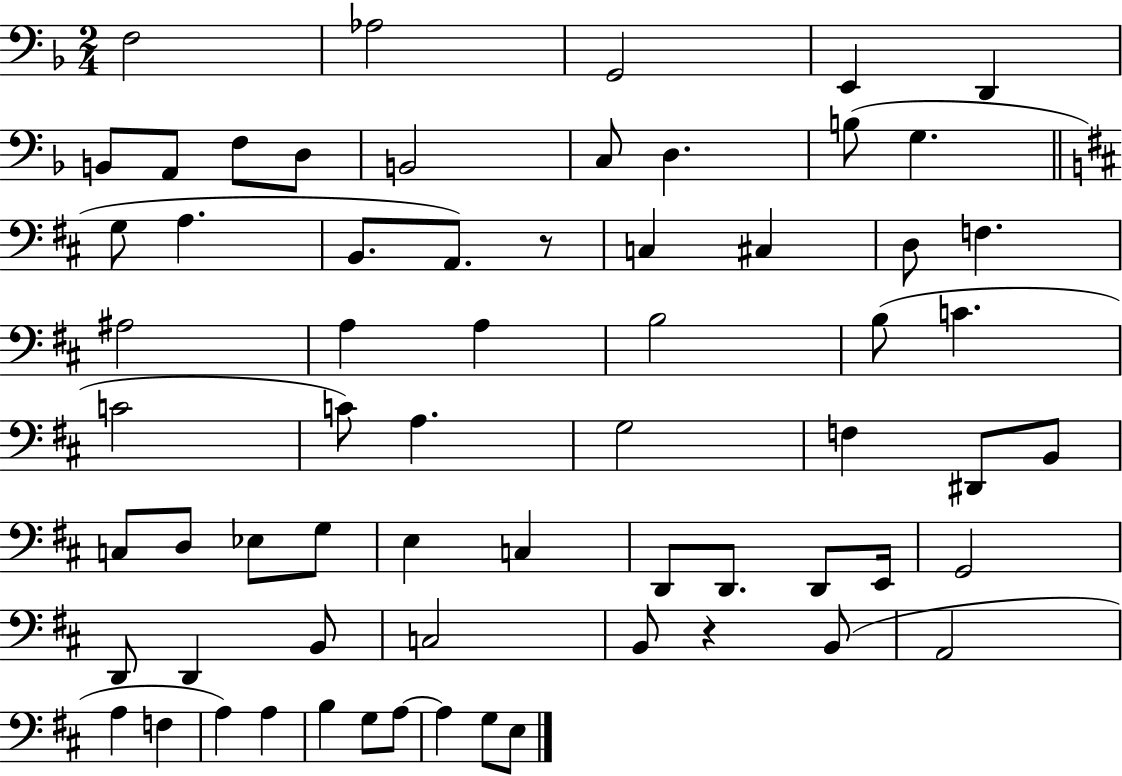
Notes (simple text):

F3/h Ab3/h G2/h E2/q D2/q B2/e A2/e F3/e D3/e B2/h C3/e D3/q. B3/e G3/q. G3/e A3/q. B2/e. A2/e. R/e C3/q C#3/q D3/e F3/q. A#3/h A3/q A3/q B3/h B3/e C4/q. C4/h C4/e A3/q. G3/h F3/q D#2/e B2/e C3/e D3/e Eb3/e G3/e E3/q C3/q D2/e D2/e. D2/e E2/s G2/h D2/e D2/q B2/e C3/h B2/e R/q B2/e A2/h A3/q F3/q A3/q A3/q B3/q G3/e A3/e A3/q G3/e E3/e